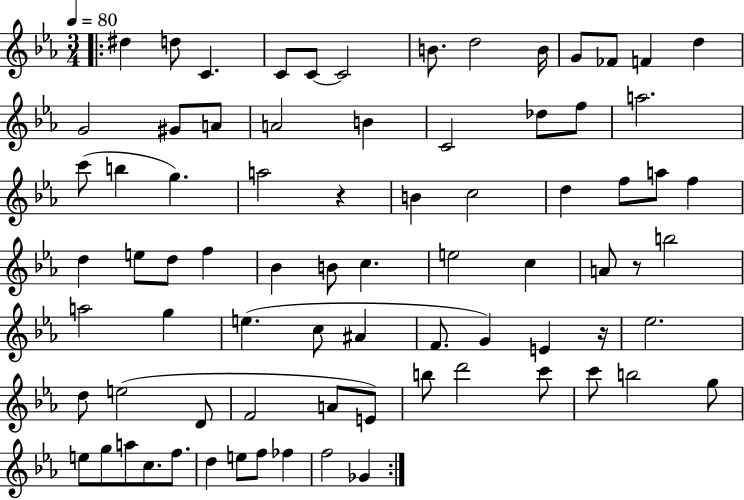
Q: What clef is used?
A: treble